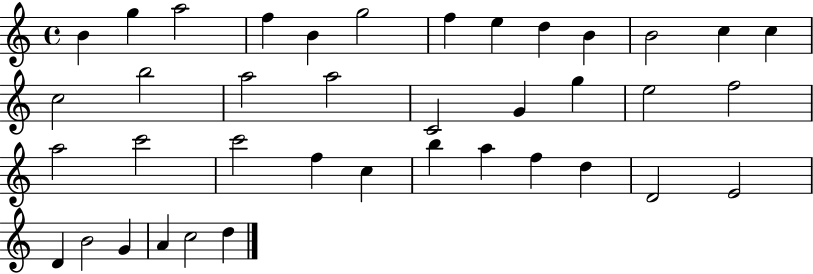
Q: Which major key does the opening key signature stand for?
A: C major